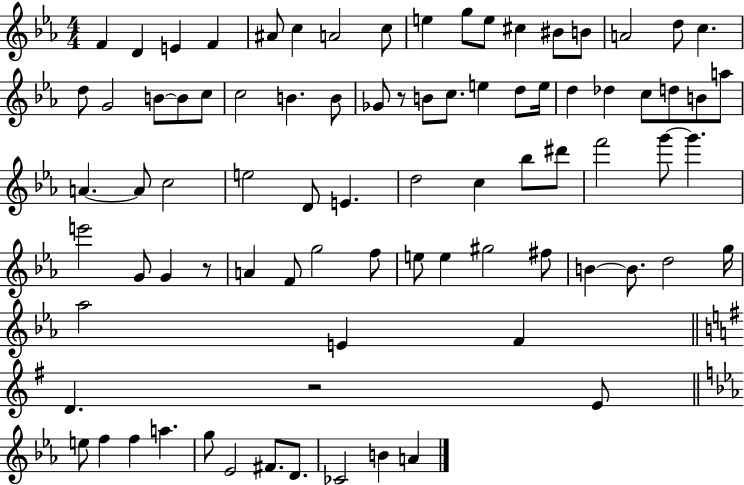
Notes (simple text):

F4/q D4/q E4/q F4/q A#4/e C5/q A4/h C5/e E5/q G5/e E5/e C#5/q B#4/e B4/e A4/h D5/e C5/q. D5/e G4/h B4/e B4/e C5/e C5/h B4/q. B4/e Gb4/e R/e B4/e C5/e. E5/q D5/e E5/s D5/q Db5/q C5/e D5/e B4/e A5/e A4/q. A4/e C5/h E5/h D4/e E4/q. D5/h C5/q Bb5/e D#6/e F6/h G6/e G6/q. E6/h G4/e G4/q R/e A4/q F4/e G5/h F5/e E5/e E5/q G#5/h F#5/e B4/q B4/e. D5/h G5/s Ab5/h E4/q F4/q D4/q. R/h E4/e E5/e F5/q F5/q A5/q. G5/e Eb4/h F#4/e. D4/e. Cb4/h B4/q A4/q